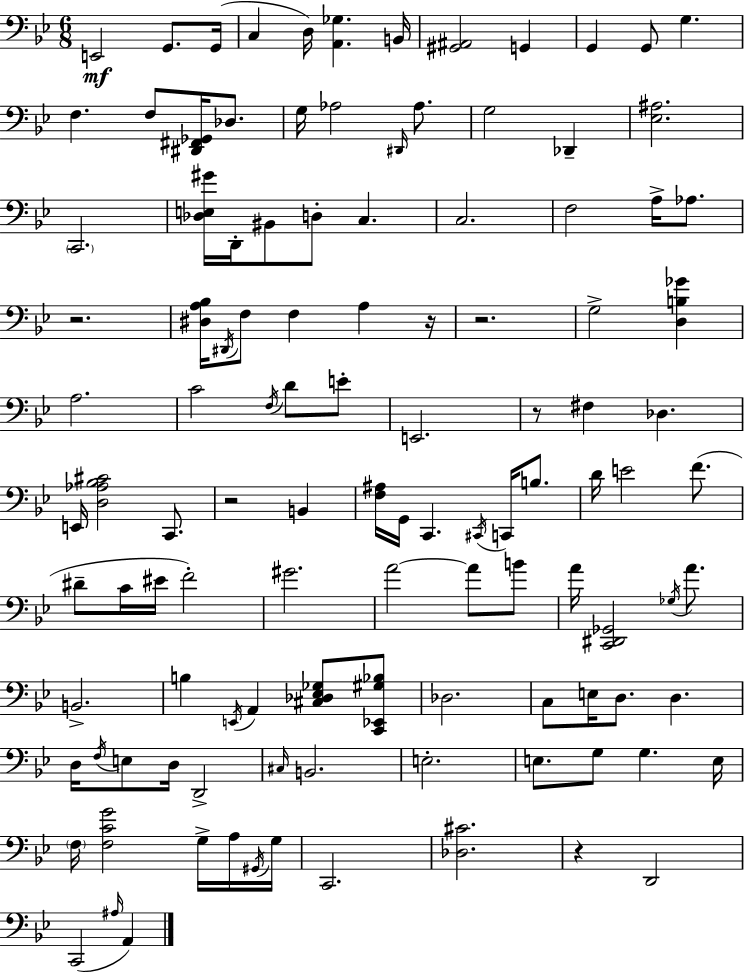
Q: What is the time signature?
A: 6/8